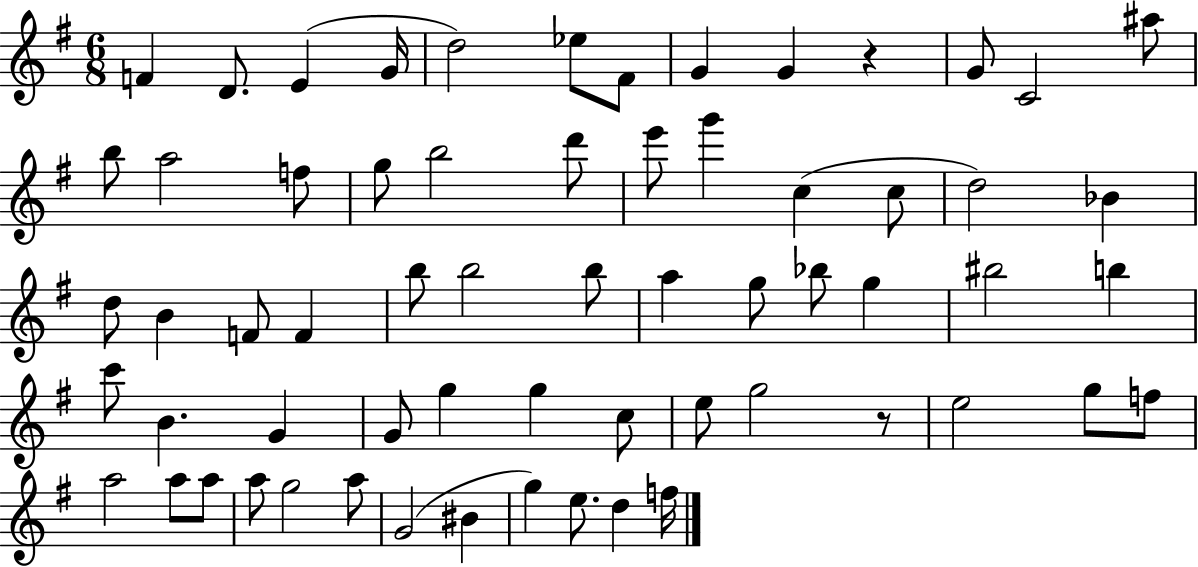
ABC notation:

X:1
T:
M:6/8
L:1/8
K:G
=F2 D3/2 (E2 G/2 | d4) _e F | G2 G2 z2 | G C4 ^a |
b a4 =f | g b4 d' | e' g'2 (c2 c | d4) _B2 |
d B2 =F =F2 | b b4 b | a2 g _b g2 | ^b4 =b2 |
c' B3 G2 | G g2 g2 c | e g4 z | e4 g =f |
a4 a a | a g4 a | (G4 ^B2 | g2) e3/2 d2 =f/2 |]